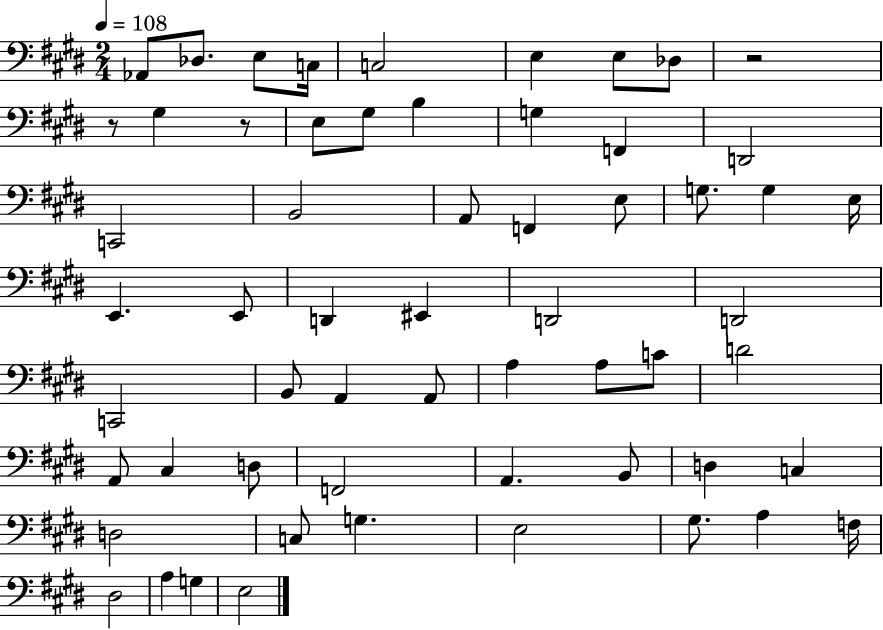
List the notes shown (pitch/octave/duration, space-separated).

Ab2/e Db3/e. E3/e C3/s C3/h E3/q E3/e Db3/e R/h R/e G#3/q R/e E3/e G#3/e B3/q G3/q F2/q D2/h C2/h B2/h A2/e F2/q E3/e G3/e. G3/q E3/s E2/q. E2/e D2/q E#2/q D2/h D2/h C2/h B2/e A2/q A2/e A3/q A3/e C4/e D4/h A2/e C#3/q D3/e F2/h A2/q. B2/e D3/q C3/q D3/h C3/e G3/q. E3/h G#3/e. A3/q F3/s D#3/h A3/q G3/q E3/h